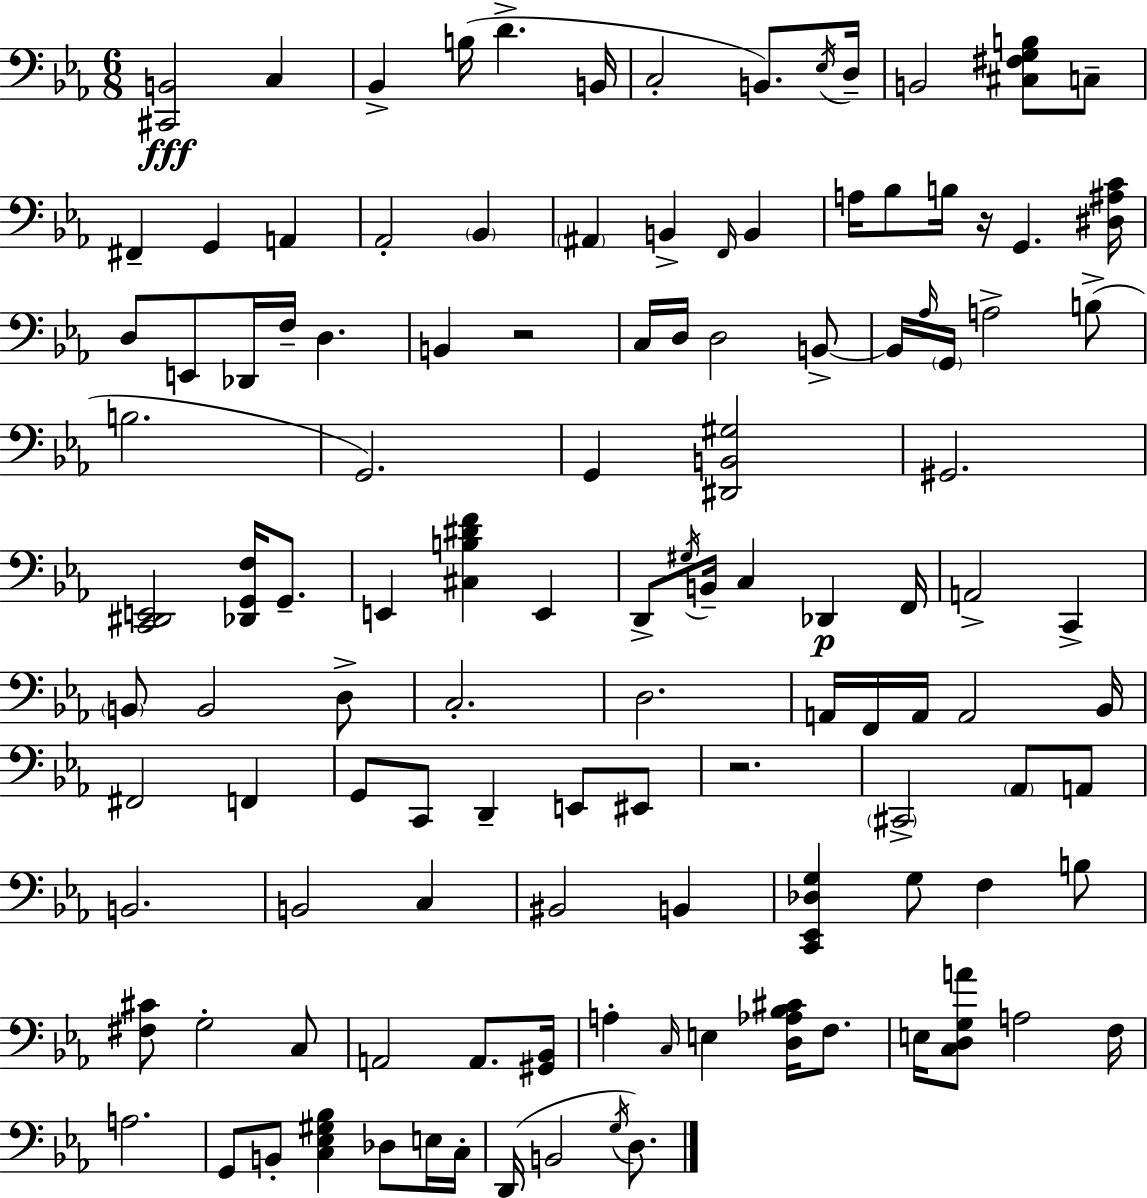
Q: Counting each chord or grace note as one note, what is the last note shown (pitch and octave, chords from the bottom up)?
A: D3